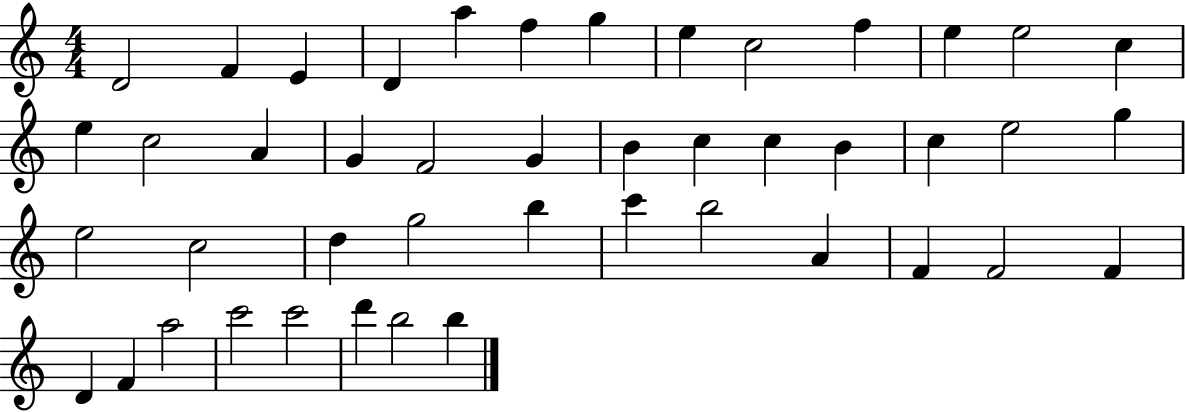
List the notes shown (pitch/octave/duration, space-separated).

D4/h F4/q E4/q D4/q A5/q F5/q G5/q E5/q C5/h F5/q E5/q E5/h C5/q E5/q C5/h A4/q G4/q F4/h G4/q B4/q C5/q C5/q B4/q C5/q E5/h G5/q E5/h C5/h D5/q G5/h B5/q C6/q B5/h A4/q F4/q F4/h F4/q D4/q F4/q A5/h C6/h C6/h D6/q B5/h B5/q